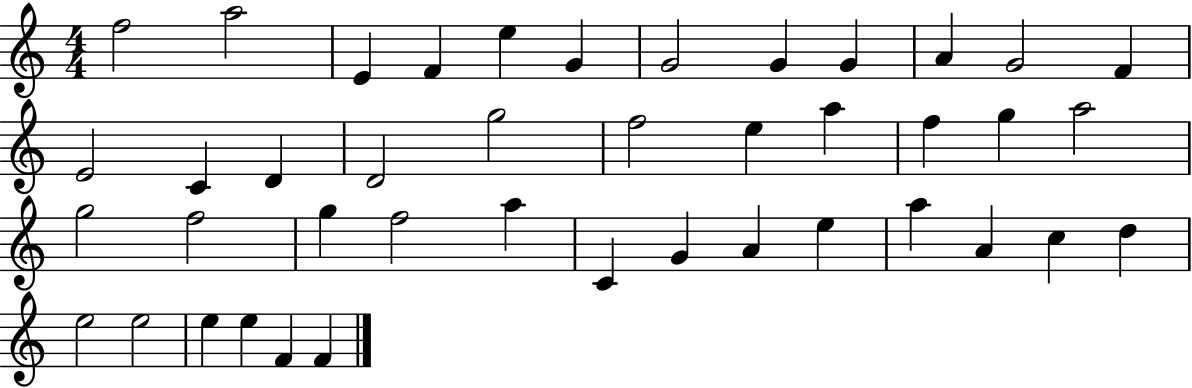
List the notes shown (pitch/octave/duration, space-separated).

F5/h A5/h E4/q F4/q E5/q G4/q G4/h G4/q G4/q A4/q G4/h F4/q E4/h C4/q D4/q D4/h G5/h F5/h E5/q A5/q F5/q G5/q A5/h G5/h F5/h G5/q F5/h A5/q C4/q G4/q A4/q E5/q A5/q A4/q C5/q D5/q E5/h E5/h E5/q E5/q F4/q F4/q